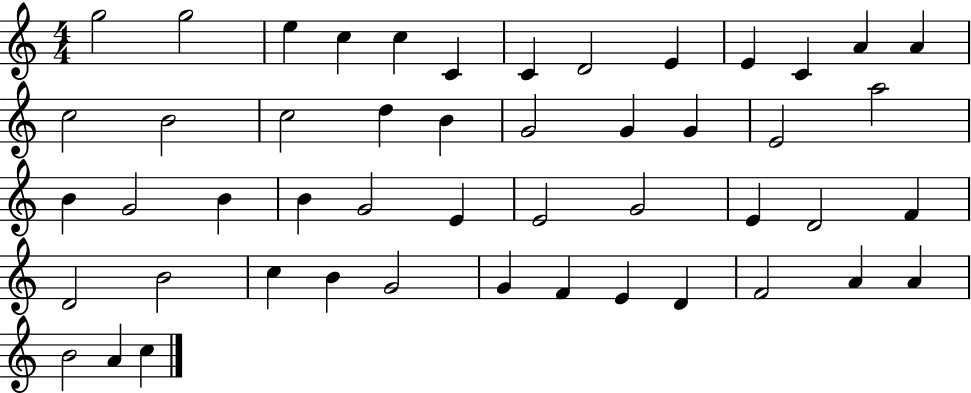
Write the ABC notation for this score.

X:1
T:
M:4/4
L:1/8
K:C
g4 g4 | e2 c2 c2 C2 | C2 D4 E2 | E2 C2 A2 A2 |
c4 B4 | c4 d2 B2 | G4 G2 G2 | E4 a4 |
B2 G4 B2 | B2 G4 E2 | E4 G4 | E2 D4 F2 |
D4 B4 | c2 B2 G4 | G2 F2 E2 D2 | F4 A2 A2 |
B4 A2 c2 |]